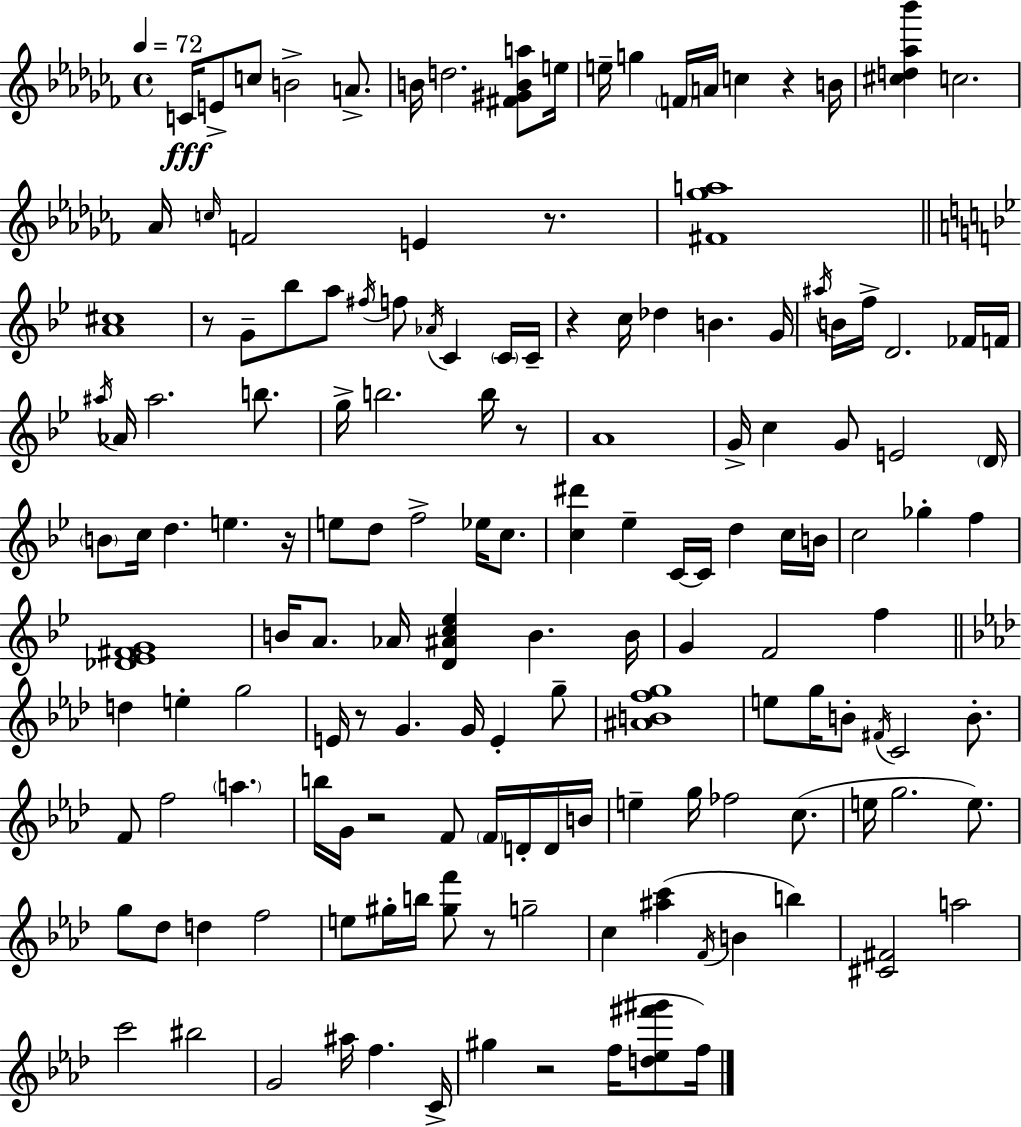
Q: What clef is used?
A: treble